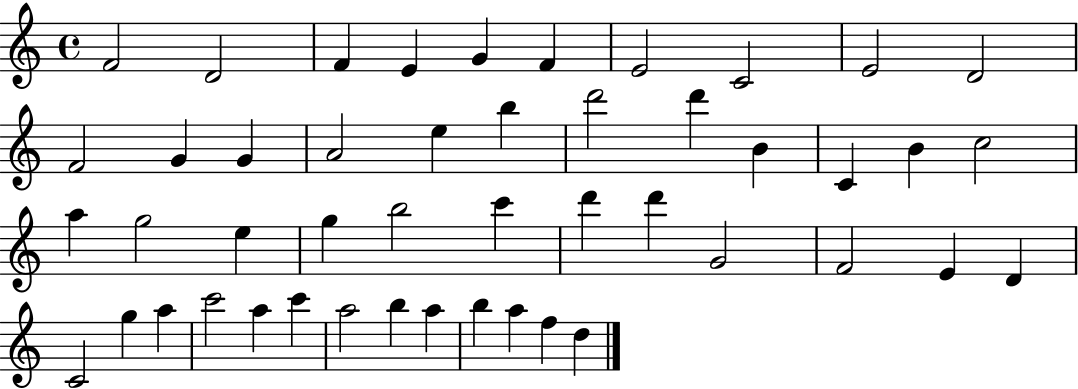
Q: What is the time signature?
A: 4/4